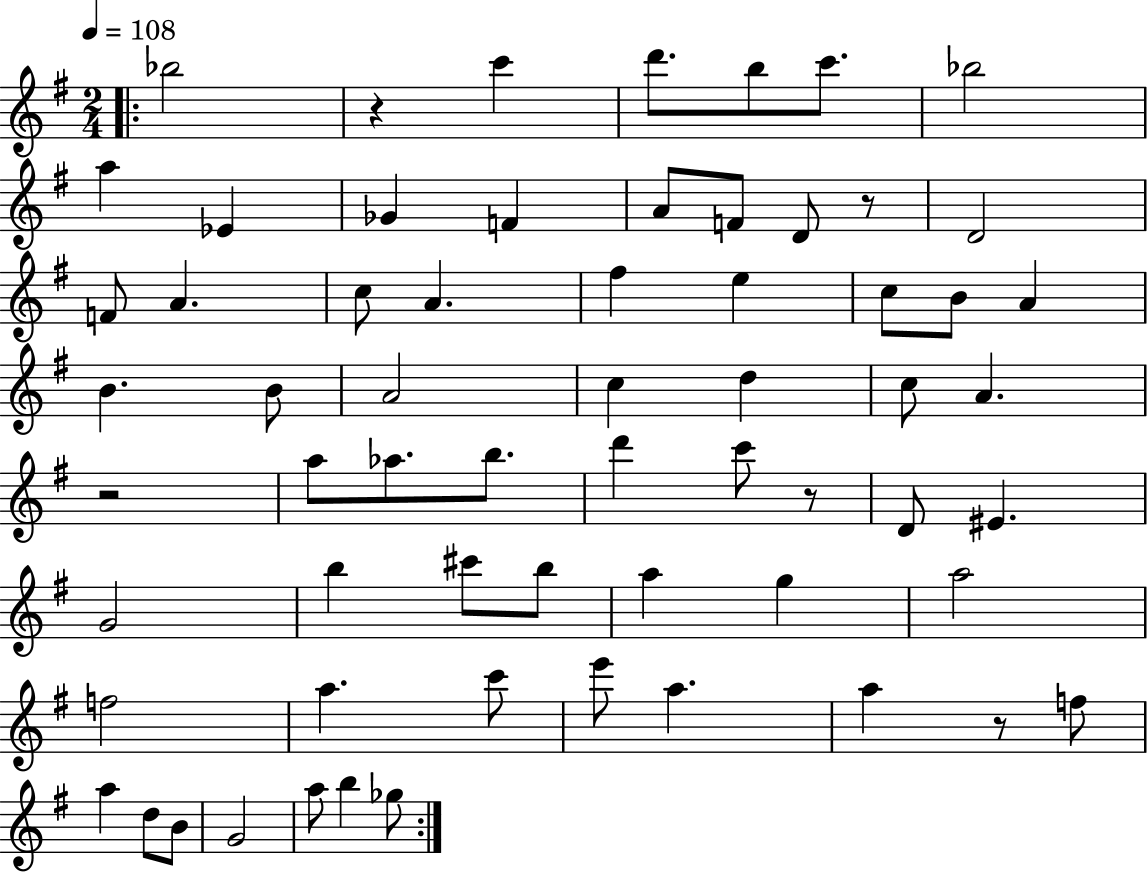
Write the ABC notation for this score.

X:1
T:
M:2/4
L:1/8
Q:1/4=108
K:G
|: _b4 | z2 c'2 | d'3/2 b c'3/2 | _b4 |
a2 _E2 | _G2 =F2 | A =F D z | D4 |
=F A3 | c A3 | f2 e2 | c B A2 |
B3 B | A4 | c2 d2 | c A3 |
z4 | a _a3/2 b3/2 | d'2 c' z | D ^E3 |
G4 | b2 ^c' b | a2 g2 | a4 |
=f4 | a3 c' | e' a3 | a2 z =f |
a2 d B | G4 | a b2 _g :|